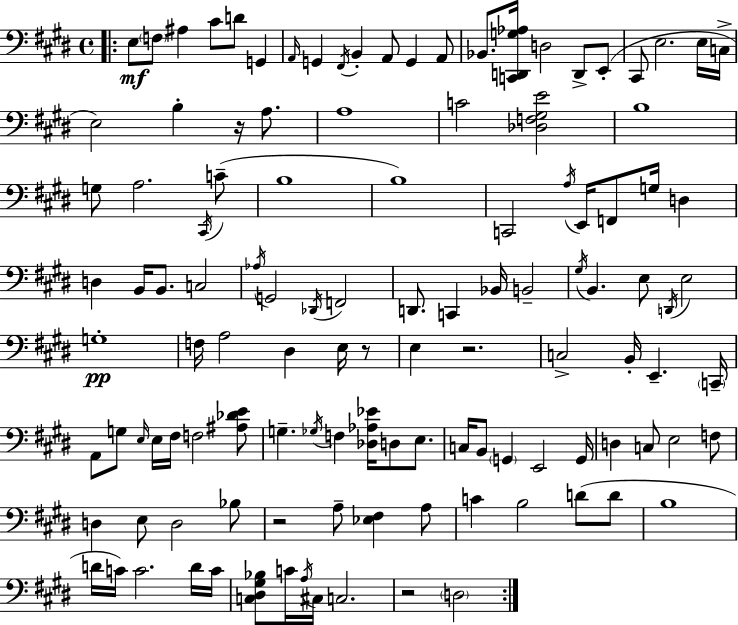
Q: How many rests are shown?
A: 5